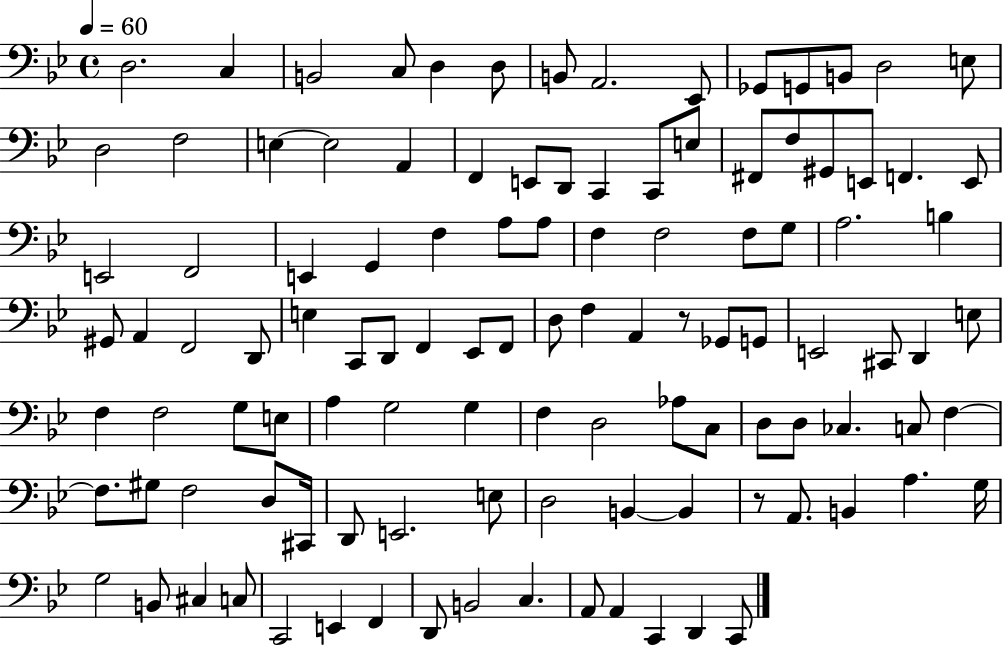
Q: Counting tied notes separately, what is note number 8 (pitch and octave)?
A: A2